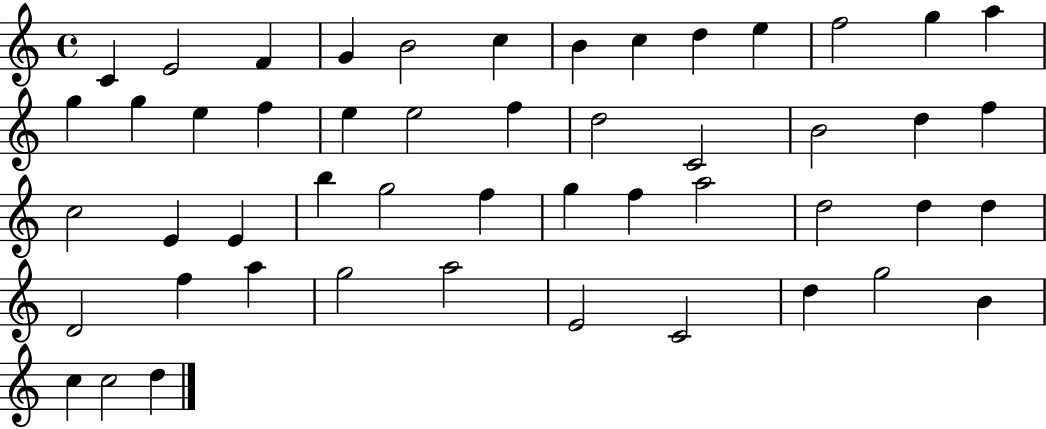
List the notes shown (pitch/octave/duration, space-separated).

C4/q E4/h F4/q G4/q B4/h C5/q B4/q C5/q D5/q E5/q F5/h G5/q A5/q G5/q G5/q E5/q F5/q E5/q E5/h F5/q D5/h C4/h B4/h D5/q F5/q C5/h E4/q E4/q B5/q G5/h F5/q G5/q F5/q A5/h D5/h D5/q D5/q D4/h F5/q A5/q G5/h A5/h E4/h C4/h D5/q G5/h B4/q C5/q C5/h D5/q